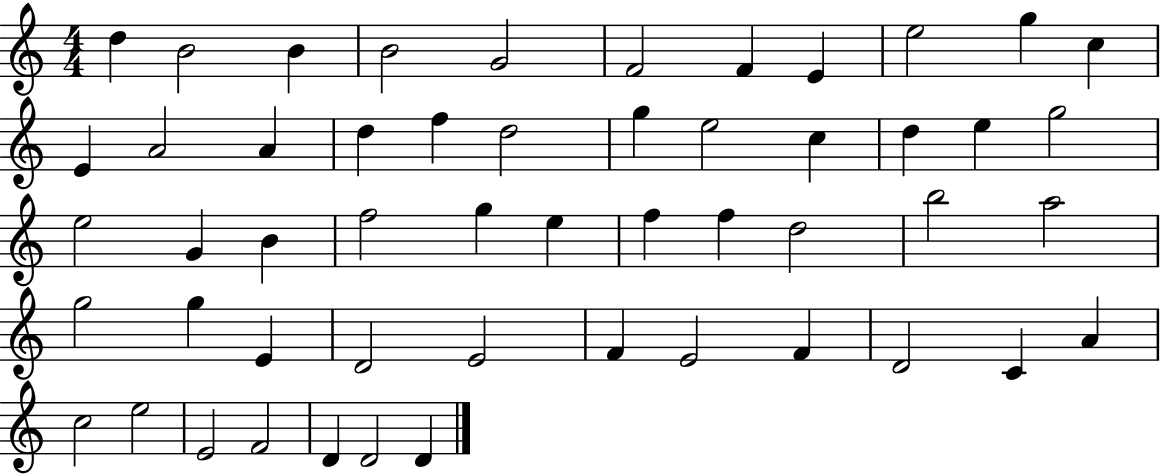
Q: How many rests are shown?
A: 0